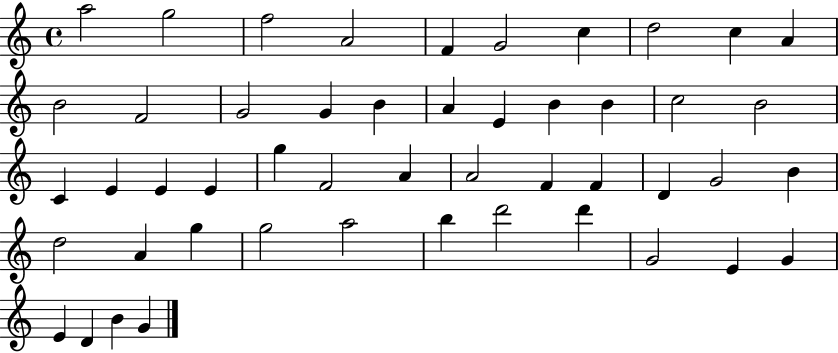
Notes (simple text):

A5/h G5/h F5/h A4/h F4/q G4/h C5/q D5/h C5/q A4/q B4/h F4/h G4/h G4/q B4/q A4/q E4/q B4/q B4/q C5/h B4/h C4/q E4/q E4/q E4/q G5/q F4/h A4/q A4/h F4/q F4/q D4/q G4/h B4/q D5/h A4/q G5/q G5/h A5/h B5/q D6/h D6/q G4/h E4/q G4/q E4/q D4/q B4/q G4/q